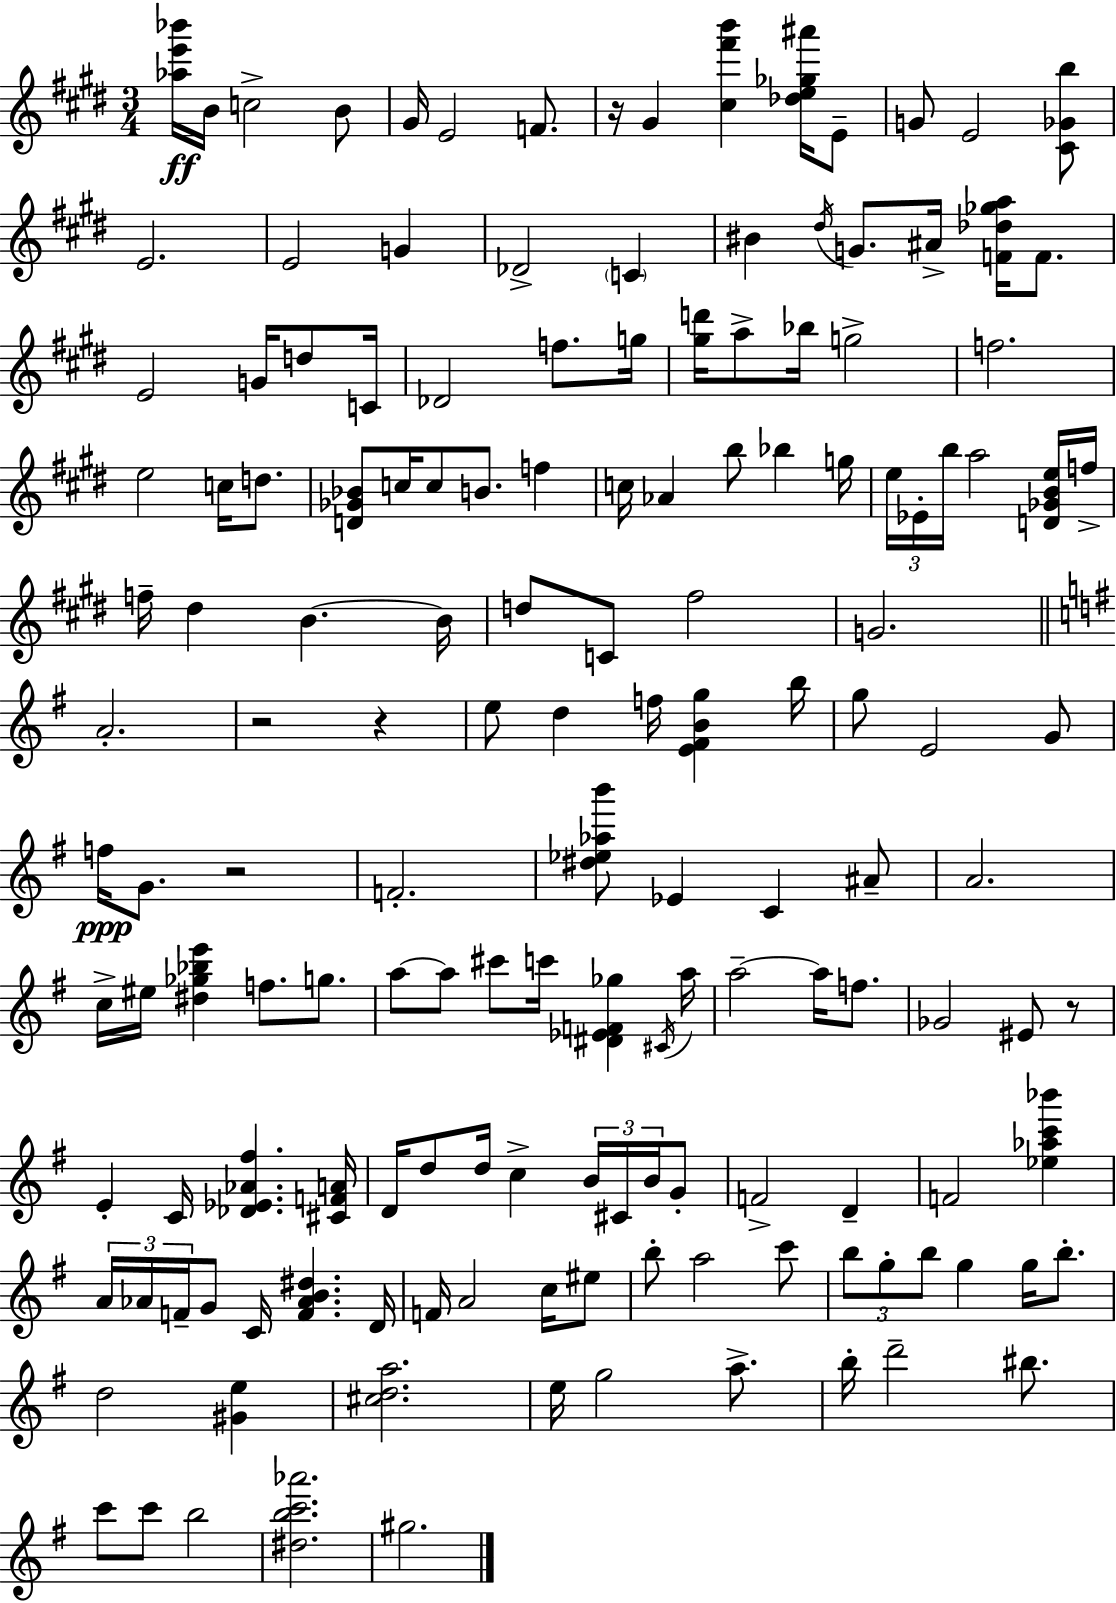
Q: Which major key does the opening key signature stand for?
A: E major